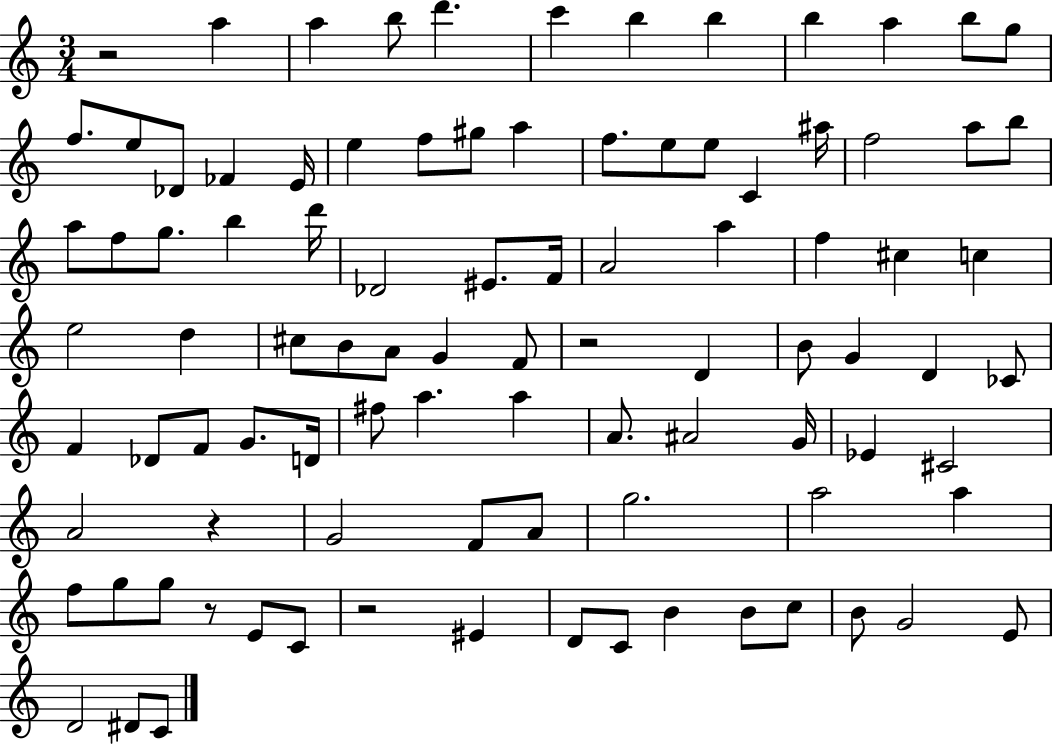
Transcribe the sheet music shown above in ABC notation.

X:1
T:
M:3/4
L:1/8
K:C
z4 a2 | a2 b d'3 | c'2 b2 b2 | b2 a2 b g |
f3/2 e _D _F2 E/2 | e2 f ^g a2 | f3/2 e e C2 ^a/2 | f4 a b |
a f g3/2 b2 d'/2 | _D4 ^E3/2 F/2 | A4 a2 | f2 ^c2 =c2 |
e4 d2 | ^c B A G2 F | z4 D2 | B G2 D2 _C |
F2 _D F G3/2 =D/2 | ^f a3 a2 | A3/2 ^A4 G/2 | _E2 ^C4 |
A4 z2 | G4 F A | g6 | a4 a2 |
f g g z E C | z4 ^E2 | D C B2 B c | B G4 E |
D4 ^D C |]